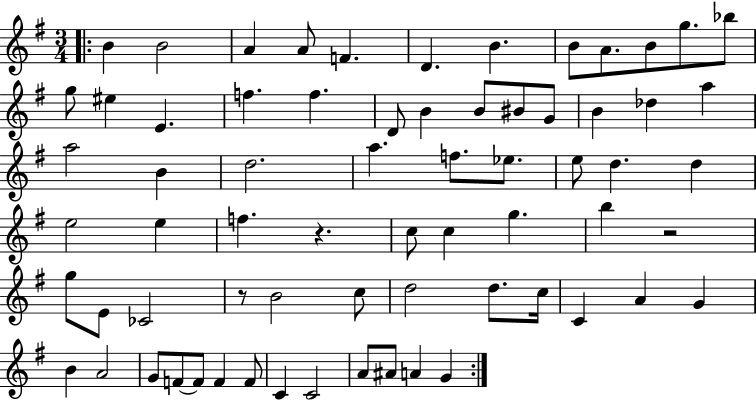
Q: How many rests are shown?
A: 3